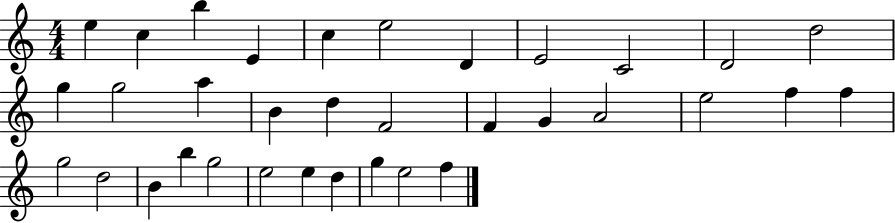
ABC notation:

X:1
T:
M:4/4
L:1/8
K:C
e2 c2 b2 E2 | c2 e4 D2 | E4 C4 | D4 d4 |
g2 g4 a2 | B2 d2 F4 | F2 G2 A4 | e4 f2 f2 |
g4 d4 | B2 b2 g4 | e4 e2 d2 | g2 e4 f2 |]